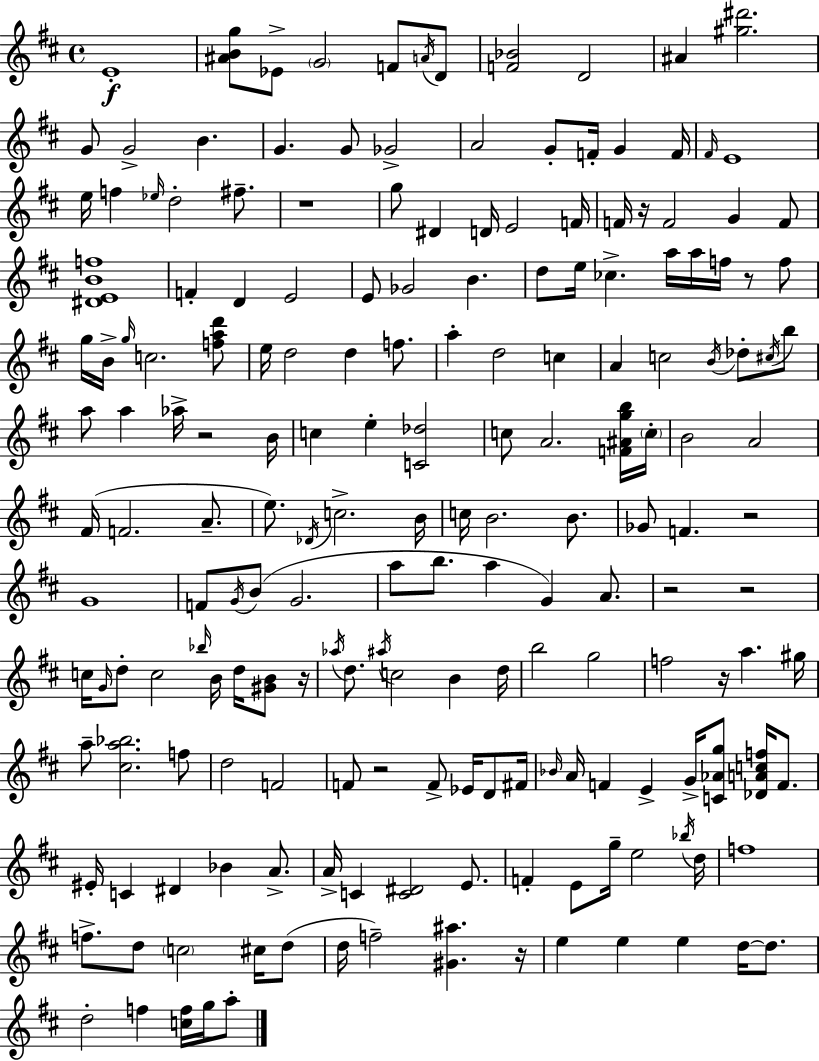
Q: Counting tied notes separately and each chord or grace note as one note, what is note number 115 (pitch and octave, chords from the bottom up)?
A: D5